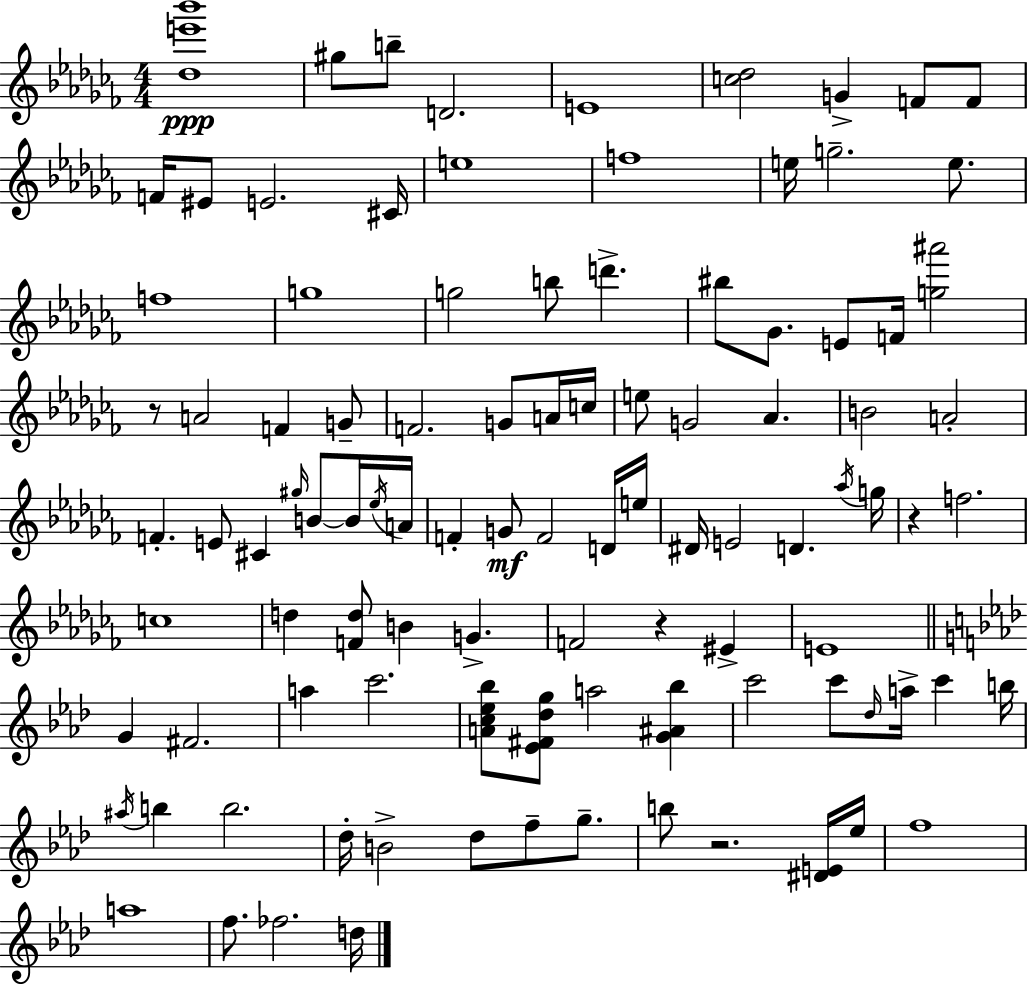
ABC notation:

X:1
T:
M:4/4
L:1/8
K:Abm
!ppp![d=e'b']8 | ^g !tenuto!=b =D6 | =E8 | [=cd]4 !accent!=G2 =F =F |
=F/2 ^E =E6 ^C/2 | =e8 | =f8 | =e/2 !tenuto!=g6 =e3/2 |
=f8 | =g8 | =g4 =b !accent!=d'3 | ^b G3/2 =E =F/2 [=g^a']4 |
z =A4 =F2 !tenuto!=G | =F6 =G =A/2 =c/2 | =e =G4 A3 | =B4 .=A4 |
.=F3 =E ^C2 {^g/2} =B- =B/2 {/_e/2} =A/2 | .=F2 !mf!=G =F4 =D/2 =e/2 | ^D/2 =E4 =D3 {/a/2} =g/2 | z2 =f6 |
=c8 | =d2 [=F=d] =B2 !accent!=G3 | =F4 z2 !accent!^E2 | =E8 ||
K:Ab
G2 ^F6 | =a2 c'6 | [=Aceb] [E^Fdg] =a4 [G^Ab]2 | c'4 c' {d/2} !accent!=a/2 c'2 =b/2 |
{/^a/2} =b2 =b6 | .d/2 !accent!=B4 d !tenuto!f !tenuto!g3/2 | =b z6 [^D=E]/2 _e/2 | f8 |
=a8 | f3/2 _f6 =d/2 |]